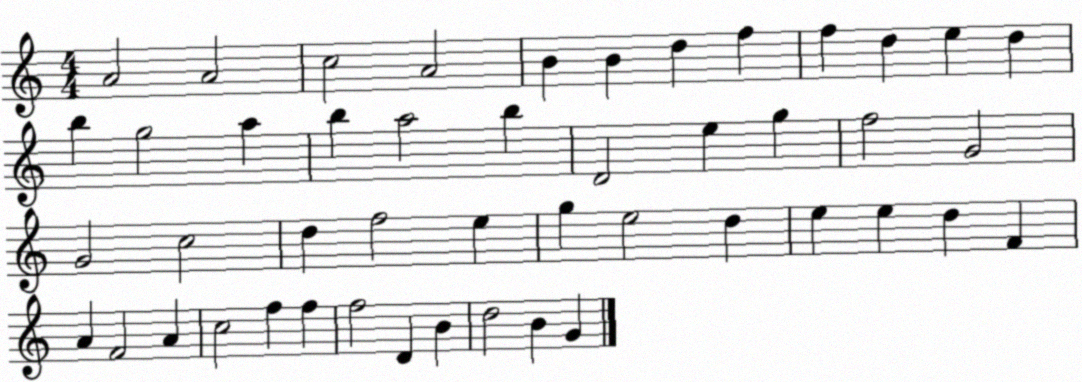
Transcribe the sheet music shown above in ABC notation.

X:1
T:
M:4/4
L:1/8
K:C
A4 A4 | c4 A4 | B2 B2 d2 f2 | f2 d2 e2 d2 |
b2 g4 a2 | b2 a4 b2 | D4 e2 g2 | f4 G4 |
G4 c4 | d2 f4 e2 | g2 e4 d2 | e2 e2 d2 F2 |
A2 F4 A2 | c4 f2 f2 | f4 D2 B2 | d4 B2 G2 |]